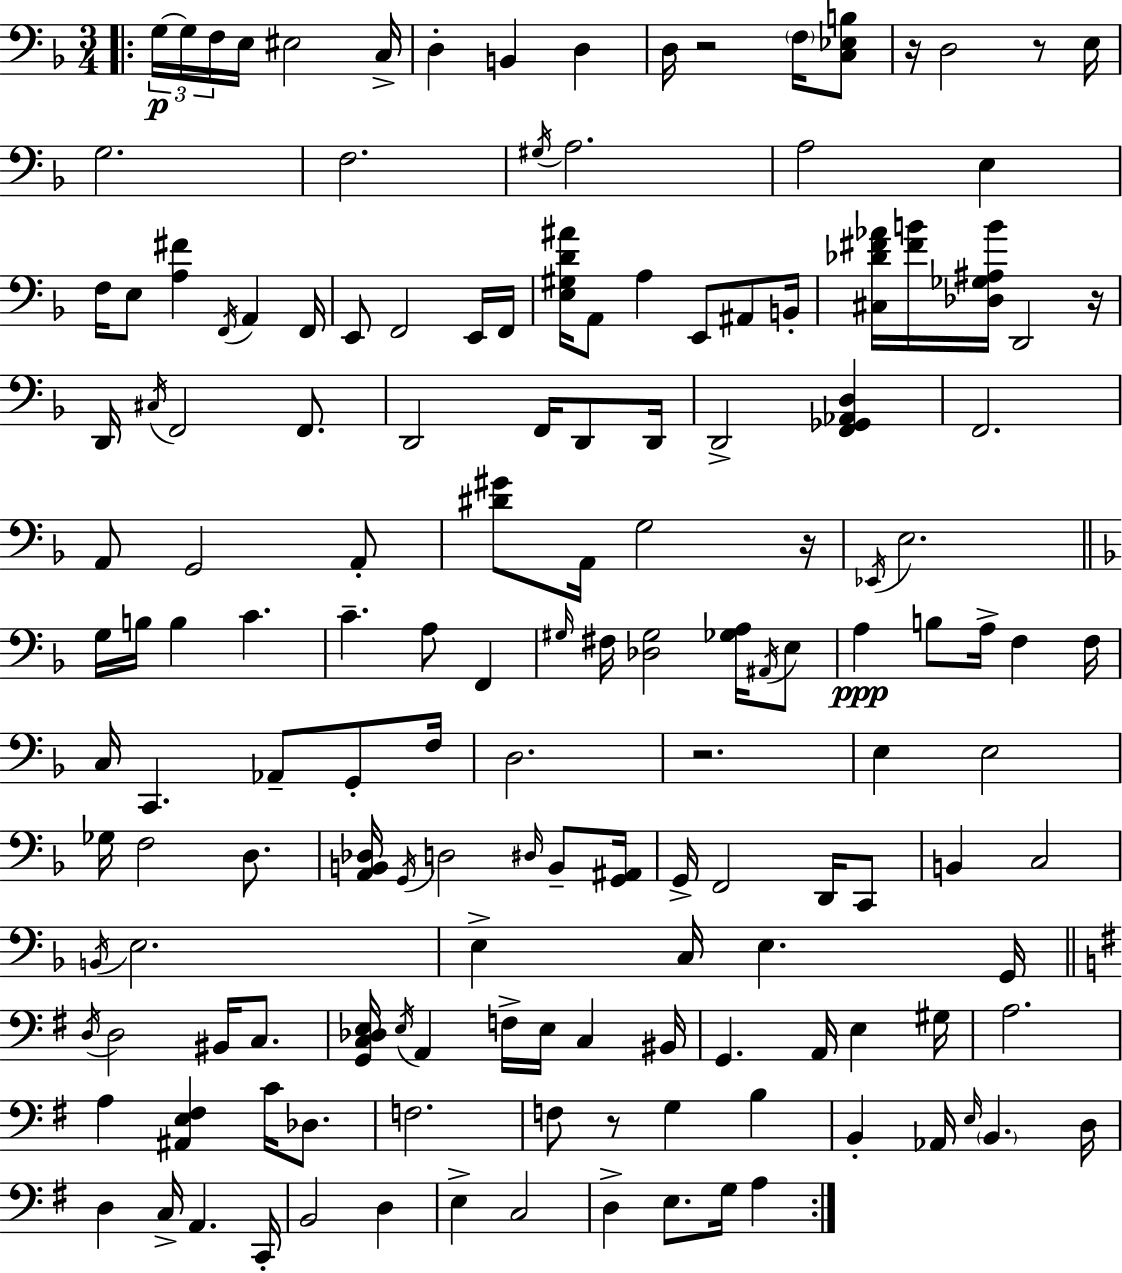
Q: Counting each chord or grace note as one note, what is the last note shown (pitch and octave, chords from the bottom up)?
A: A3